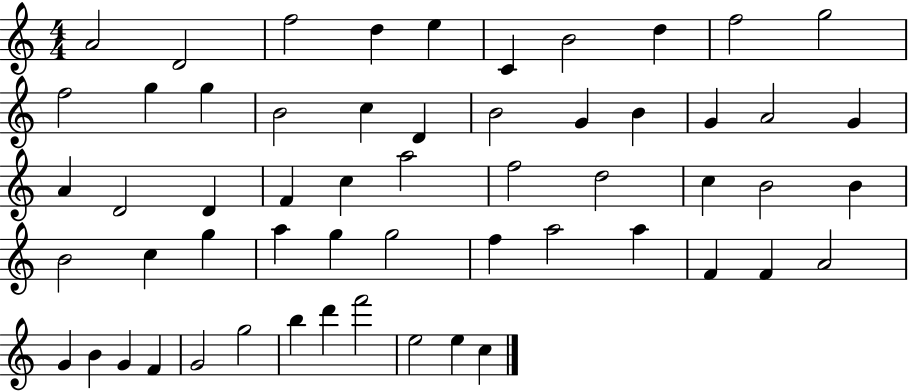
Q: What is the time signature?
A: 4/4